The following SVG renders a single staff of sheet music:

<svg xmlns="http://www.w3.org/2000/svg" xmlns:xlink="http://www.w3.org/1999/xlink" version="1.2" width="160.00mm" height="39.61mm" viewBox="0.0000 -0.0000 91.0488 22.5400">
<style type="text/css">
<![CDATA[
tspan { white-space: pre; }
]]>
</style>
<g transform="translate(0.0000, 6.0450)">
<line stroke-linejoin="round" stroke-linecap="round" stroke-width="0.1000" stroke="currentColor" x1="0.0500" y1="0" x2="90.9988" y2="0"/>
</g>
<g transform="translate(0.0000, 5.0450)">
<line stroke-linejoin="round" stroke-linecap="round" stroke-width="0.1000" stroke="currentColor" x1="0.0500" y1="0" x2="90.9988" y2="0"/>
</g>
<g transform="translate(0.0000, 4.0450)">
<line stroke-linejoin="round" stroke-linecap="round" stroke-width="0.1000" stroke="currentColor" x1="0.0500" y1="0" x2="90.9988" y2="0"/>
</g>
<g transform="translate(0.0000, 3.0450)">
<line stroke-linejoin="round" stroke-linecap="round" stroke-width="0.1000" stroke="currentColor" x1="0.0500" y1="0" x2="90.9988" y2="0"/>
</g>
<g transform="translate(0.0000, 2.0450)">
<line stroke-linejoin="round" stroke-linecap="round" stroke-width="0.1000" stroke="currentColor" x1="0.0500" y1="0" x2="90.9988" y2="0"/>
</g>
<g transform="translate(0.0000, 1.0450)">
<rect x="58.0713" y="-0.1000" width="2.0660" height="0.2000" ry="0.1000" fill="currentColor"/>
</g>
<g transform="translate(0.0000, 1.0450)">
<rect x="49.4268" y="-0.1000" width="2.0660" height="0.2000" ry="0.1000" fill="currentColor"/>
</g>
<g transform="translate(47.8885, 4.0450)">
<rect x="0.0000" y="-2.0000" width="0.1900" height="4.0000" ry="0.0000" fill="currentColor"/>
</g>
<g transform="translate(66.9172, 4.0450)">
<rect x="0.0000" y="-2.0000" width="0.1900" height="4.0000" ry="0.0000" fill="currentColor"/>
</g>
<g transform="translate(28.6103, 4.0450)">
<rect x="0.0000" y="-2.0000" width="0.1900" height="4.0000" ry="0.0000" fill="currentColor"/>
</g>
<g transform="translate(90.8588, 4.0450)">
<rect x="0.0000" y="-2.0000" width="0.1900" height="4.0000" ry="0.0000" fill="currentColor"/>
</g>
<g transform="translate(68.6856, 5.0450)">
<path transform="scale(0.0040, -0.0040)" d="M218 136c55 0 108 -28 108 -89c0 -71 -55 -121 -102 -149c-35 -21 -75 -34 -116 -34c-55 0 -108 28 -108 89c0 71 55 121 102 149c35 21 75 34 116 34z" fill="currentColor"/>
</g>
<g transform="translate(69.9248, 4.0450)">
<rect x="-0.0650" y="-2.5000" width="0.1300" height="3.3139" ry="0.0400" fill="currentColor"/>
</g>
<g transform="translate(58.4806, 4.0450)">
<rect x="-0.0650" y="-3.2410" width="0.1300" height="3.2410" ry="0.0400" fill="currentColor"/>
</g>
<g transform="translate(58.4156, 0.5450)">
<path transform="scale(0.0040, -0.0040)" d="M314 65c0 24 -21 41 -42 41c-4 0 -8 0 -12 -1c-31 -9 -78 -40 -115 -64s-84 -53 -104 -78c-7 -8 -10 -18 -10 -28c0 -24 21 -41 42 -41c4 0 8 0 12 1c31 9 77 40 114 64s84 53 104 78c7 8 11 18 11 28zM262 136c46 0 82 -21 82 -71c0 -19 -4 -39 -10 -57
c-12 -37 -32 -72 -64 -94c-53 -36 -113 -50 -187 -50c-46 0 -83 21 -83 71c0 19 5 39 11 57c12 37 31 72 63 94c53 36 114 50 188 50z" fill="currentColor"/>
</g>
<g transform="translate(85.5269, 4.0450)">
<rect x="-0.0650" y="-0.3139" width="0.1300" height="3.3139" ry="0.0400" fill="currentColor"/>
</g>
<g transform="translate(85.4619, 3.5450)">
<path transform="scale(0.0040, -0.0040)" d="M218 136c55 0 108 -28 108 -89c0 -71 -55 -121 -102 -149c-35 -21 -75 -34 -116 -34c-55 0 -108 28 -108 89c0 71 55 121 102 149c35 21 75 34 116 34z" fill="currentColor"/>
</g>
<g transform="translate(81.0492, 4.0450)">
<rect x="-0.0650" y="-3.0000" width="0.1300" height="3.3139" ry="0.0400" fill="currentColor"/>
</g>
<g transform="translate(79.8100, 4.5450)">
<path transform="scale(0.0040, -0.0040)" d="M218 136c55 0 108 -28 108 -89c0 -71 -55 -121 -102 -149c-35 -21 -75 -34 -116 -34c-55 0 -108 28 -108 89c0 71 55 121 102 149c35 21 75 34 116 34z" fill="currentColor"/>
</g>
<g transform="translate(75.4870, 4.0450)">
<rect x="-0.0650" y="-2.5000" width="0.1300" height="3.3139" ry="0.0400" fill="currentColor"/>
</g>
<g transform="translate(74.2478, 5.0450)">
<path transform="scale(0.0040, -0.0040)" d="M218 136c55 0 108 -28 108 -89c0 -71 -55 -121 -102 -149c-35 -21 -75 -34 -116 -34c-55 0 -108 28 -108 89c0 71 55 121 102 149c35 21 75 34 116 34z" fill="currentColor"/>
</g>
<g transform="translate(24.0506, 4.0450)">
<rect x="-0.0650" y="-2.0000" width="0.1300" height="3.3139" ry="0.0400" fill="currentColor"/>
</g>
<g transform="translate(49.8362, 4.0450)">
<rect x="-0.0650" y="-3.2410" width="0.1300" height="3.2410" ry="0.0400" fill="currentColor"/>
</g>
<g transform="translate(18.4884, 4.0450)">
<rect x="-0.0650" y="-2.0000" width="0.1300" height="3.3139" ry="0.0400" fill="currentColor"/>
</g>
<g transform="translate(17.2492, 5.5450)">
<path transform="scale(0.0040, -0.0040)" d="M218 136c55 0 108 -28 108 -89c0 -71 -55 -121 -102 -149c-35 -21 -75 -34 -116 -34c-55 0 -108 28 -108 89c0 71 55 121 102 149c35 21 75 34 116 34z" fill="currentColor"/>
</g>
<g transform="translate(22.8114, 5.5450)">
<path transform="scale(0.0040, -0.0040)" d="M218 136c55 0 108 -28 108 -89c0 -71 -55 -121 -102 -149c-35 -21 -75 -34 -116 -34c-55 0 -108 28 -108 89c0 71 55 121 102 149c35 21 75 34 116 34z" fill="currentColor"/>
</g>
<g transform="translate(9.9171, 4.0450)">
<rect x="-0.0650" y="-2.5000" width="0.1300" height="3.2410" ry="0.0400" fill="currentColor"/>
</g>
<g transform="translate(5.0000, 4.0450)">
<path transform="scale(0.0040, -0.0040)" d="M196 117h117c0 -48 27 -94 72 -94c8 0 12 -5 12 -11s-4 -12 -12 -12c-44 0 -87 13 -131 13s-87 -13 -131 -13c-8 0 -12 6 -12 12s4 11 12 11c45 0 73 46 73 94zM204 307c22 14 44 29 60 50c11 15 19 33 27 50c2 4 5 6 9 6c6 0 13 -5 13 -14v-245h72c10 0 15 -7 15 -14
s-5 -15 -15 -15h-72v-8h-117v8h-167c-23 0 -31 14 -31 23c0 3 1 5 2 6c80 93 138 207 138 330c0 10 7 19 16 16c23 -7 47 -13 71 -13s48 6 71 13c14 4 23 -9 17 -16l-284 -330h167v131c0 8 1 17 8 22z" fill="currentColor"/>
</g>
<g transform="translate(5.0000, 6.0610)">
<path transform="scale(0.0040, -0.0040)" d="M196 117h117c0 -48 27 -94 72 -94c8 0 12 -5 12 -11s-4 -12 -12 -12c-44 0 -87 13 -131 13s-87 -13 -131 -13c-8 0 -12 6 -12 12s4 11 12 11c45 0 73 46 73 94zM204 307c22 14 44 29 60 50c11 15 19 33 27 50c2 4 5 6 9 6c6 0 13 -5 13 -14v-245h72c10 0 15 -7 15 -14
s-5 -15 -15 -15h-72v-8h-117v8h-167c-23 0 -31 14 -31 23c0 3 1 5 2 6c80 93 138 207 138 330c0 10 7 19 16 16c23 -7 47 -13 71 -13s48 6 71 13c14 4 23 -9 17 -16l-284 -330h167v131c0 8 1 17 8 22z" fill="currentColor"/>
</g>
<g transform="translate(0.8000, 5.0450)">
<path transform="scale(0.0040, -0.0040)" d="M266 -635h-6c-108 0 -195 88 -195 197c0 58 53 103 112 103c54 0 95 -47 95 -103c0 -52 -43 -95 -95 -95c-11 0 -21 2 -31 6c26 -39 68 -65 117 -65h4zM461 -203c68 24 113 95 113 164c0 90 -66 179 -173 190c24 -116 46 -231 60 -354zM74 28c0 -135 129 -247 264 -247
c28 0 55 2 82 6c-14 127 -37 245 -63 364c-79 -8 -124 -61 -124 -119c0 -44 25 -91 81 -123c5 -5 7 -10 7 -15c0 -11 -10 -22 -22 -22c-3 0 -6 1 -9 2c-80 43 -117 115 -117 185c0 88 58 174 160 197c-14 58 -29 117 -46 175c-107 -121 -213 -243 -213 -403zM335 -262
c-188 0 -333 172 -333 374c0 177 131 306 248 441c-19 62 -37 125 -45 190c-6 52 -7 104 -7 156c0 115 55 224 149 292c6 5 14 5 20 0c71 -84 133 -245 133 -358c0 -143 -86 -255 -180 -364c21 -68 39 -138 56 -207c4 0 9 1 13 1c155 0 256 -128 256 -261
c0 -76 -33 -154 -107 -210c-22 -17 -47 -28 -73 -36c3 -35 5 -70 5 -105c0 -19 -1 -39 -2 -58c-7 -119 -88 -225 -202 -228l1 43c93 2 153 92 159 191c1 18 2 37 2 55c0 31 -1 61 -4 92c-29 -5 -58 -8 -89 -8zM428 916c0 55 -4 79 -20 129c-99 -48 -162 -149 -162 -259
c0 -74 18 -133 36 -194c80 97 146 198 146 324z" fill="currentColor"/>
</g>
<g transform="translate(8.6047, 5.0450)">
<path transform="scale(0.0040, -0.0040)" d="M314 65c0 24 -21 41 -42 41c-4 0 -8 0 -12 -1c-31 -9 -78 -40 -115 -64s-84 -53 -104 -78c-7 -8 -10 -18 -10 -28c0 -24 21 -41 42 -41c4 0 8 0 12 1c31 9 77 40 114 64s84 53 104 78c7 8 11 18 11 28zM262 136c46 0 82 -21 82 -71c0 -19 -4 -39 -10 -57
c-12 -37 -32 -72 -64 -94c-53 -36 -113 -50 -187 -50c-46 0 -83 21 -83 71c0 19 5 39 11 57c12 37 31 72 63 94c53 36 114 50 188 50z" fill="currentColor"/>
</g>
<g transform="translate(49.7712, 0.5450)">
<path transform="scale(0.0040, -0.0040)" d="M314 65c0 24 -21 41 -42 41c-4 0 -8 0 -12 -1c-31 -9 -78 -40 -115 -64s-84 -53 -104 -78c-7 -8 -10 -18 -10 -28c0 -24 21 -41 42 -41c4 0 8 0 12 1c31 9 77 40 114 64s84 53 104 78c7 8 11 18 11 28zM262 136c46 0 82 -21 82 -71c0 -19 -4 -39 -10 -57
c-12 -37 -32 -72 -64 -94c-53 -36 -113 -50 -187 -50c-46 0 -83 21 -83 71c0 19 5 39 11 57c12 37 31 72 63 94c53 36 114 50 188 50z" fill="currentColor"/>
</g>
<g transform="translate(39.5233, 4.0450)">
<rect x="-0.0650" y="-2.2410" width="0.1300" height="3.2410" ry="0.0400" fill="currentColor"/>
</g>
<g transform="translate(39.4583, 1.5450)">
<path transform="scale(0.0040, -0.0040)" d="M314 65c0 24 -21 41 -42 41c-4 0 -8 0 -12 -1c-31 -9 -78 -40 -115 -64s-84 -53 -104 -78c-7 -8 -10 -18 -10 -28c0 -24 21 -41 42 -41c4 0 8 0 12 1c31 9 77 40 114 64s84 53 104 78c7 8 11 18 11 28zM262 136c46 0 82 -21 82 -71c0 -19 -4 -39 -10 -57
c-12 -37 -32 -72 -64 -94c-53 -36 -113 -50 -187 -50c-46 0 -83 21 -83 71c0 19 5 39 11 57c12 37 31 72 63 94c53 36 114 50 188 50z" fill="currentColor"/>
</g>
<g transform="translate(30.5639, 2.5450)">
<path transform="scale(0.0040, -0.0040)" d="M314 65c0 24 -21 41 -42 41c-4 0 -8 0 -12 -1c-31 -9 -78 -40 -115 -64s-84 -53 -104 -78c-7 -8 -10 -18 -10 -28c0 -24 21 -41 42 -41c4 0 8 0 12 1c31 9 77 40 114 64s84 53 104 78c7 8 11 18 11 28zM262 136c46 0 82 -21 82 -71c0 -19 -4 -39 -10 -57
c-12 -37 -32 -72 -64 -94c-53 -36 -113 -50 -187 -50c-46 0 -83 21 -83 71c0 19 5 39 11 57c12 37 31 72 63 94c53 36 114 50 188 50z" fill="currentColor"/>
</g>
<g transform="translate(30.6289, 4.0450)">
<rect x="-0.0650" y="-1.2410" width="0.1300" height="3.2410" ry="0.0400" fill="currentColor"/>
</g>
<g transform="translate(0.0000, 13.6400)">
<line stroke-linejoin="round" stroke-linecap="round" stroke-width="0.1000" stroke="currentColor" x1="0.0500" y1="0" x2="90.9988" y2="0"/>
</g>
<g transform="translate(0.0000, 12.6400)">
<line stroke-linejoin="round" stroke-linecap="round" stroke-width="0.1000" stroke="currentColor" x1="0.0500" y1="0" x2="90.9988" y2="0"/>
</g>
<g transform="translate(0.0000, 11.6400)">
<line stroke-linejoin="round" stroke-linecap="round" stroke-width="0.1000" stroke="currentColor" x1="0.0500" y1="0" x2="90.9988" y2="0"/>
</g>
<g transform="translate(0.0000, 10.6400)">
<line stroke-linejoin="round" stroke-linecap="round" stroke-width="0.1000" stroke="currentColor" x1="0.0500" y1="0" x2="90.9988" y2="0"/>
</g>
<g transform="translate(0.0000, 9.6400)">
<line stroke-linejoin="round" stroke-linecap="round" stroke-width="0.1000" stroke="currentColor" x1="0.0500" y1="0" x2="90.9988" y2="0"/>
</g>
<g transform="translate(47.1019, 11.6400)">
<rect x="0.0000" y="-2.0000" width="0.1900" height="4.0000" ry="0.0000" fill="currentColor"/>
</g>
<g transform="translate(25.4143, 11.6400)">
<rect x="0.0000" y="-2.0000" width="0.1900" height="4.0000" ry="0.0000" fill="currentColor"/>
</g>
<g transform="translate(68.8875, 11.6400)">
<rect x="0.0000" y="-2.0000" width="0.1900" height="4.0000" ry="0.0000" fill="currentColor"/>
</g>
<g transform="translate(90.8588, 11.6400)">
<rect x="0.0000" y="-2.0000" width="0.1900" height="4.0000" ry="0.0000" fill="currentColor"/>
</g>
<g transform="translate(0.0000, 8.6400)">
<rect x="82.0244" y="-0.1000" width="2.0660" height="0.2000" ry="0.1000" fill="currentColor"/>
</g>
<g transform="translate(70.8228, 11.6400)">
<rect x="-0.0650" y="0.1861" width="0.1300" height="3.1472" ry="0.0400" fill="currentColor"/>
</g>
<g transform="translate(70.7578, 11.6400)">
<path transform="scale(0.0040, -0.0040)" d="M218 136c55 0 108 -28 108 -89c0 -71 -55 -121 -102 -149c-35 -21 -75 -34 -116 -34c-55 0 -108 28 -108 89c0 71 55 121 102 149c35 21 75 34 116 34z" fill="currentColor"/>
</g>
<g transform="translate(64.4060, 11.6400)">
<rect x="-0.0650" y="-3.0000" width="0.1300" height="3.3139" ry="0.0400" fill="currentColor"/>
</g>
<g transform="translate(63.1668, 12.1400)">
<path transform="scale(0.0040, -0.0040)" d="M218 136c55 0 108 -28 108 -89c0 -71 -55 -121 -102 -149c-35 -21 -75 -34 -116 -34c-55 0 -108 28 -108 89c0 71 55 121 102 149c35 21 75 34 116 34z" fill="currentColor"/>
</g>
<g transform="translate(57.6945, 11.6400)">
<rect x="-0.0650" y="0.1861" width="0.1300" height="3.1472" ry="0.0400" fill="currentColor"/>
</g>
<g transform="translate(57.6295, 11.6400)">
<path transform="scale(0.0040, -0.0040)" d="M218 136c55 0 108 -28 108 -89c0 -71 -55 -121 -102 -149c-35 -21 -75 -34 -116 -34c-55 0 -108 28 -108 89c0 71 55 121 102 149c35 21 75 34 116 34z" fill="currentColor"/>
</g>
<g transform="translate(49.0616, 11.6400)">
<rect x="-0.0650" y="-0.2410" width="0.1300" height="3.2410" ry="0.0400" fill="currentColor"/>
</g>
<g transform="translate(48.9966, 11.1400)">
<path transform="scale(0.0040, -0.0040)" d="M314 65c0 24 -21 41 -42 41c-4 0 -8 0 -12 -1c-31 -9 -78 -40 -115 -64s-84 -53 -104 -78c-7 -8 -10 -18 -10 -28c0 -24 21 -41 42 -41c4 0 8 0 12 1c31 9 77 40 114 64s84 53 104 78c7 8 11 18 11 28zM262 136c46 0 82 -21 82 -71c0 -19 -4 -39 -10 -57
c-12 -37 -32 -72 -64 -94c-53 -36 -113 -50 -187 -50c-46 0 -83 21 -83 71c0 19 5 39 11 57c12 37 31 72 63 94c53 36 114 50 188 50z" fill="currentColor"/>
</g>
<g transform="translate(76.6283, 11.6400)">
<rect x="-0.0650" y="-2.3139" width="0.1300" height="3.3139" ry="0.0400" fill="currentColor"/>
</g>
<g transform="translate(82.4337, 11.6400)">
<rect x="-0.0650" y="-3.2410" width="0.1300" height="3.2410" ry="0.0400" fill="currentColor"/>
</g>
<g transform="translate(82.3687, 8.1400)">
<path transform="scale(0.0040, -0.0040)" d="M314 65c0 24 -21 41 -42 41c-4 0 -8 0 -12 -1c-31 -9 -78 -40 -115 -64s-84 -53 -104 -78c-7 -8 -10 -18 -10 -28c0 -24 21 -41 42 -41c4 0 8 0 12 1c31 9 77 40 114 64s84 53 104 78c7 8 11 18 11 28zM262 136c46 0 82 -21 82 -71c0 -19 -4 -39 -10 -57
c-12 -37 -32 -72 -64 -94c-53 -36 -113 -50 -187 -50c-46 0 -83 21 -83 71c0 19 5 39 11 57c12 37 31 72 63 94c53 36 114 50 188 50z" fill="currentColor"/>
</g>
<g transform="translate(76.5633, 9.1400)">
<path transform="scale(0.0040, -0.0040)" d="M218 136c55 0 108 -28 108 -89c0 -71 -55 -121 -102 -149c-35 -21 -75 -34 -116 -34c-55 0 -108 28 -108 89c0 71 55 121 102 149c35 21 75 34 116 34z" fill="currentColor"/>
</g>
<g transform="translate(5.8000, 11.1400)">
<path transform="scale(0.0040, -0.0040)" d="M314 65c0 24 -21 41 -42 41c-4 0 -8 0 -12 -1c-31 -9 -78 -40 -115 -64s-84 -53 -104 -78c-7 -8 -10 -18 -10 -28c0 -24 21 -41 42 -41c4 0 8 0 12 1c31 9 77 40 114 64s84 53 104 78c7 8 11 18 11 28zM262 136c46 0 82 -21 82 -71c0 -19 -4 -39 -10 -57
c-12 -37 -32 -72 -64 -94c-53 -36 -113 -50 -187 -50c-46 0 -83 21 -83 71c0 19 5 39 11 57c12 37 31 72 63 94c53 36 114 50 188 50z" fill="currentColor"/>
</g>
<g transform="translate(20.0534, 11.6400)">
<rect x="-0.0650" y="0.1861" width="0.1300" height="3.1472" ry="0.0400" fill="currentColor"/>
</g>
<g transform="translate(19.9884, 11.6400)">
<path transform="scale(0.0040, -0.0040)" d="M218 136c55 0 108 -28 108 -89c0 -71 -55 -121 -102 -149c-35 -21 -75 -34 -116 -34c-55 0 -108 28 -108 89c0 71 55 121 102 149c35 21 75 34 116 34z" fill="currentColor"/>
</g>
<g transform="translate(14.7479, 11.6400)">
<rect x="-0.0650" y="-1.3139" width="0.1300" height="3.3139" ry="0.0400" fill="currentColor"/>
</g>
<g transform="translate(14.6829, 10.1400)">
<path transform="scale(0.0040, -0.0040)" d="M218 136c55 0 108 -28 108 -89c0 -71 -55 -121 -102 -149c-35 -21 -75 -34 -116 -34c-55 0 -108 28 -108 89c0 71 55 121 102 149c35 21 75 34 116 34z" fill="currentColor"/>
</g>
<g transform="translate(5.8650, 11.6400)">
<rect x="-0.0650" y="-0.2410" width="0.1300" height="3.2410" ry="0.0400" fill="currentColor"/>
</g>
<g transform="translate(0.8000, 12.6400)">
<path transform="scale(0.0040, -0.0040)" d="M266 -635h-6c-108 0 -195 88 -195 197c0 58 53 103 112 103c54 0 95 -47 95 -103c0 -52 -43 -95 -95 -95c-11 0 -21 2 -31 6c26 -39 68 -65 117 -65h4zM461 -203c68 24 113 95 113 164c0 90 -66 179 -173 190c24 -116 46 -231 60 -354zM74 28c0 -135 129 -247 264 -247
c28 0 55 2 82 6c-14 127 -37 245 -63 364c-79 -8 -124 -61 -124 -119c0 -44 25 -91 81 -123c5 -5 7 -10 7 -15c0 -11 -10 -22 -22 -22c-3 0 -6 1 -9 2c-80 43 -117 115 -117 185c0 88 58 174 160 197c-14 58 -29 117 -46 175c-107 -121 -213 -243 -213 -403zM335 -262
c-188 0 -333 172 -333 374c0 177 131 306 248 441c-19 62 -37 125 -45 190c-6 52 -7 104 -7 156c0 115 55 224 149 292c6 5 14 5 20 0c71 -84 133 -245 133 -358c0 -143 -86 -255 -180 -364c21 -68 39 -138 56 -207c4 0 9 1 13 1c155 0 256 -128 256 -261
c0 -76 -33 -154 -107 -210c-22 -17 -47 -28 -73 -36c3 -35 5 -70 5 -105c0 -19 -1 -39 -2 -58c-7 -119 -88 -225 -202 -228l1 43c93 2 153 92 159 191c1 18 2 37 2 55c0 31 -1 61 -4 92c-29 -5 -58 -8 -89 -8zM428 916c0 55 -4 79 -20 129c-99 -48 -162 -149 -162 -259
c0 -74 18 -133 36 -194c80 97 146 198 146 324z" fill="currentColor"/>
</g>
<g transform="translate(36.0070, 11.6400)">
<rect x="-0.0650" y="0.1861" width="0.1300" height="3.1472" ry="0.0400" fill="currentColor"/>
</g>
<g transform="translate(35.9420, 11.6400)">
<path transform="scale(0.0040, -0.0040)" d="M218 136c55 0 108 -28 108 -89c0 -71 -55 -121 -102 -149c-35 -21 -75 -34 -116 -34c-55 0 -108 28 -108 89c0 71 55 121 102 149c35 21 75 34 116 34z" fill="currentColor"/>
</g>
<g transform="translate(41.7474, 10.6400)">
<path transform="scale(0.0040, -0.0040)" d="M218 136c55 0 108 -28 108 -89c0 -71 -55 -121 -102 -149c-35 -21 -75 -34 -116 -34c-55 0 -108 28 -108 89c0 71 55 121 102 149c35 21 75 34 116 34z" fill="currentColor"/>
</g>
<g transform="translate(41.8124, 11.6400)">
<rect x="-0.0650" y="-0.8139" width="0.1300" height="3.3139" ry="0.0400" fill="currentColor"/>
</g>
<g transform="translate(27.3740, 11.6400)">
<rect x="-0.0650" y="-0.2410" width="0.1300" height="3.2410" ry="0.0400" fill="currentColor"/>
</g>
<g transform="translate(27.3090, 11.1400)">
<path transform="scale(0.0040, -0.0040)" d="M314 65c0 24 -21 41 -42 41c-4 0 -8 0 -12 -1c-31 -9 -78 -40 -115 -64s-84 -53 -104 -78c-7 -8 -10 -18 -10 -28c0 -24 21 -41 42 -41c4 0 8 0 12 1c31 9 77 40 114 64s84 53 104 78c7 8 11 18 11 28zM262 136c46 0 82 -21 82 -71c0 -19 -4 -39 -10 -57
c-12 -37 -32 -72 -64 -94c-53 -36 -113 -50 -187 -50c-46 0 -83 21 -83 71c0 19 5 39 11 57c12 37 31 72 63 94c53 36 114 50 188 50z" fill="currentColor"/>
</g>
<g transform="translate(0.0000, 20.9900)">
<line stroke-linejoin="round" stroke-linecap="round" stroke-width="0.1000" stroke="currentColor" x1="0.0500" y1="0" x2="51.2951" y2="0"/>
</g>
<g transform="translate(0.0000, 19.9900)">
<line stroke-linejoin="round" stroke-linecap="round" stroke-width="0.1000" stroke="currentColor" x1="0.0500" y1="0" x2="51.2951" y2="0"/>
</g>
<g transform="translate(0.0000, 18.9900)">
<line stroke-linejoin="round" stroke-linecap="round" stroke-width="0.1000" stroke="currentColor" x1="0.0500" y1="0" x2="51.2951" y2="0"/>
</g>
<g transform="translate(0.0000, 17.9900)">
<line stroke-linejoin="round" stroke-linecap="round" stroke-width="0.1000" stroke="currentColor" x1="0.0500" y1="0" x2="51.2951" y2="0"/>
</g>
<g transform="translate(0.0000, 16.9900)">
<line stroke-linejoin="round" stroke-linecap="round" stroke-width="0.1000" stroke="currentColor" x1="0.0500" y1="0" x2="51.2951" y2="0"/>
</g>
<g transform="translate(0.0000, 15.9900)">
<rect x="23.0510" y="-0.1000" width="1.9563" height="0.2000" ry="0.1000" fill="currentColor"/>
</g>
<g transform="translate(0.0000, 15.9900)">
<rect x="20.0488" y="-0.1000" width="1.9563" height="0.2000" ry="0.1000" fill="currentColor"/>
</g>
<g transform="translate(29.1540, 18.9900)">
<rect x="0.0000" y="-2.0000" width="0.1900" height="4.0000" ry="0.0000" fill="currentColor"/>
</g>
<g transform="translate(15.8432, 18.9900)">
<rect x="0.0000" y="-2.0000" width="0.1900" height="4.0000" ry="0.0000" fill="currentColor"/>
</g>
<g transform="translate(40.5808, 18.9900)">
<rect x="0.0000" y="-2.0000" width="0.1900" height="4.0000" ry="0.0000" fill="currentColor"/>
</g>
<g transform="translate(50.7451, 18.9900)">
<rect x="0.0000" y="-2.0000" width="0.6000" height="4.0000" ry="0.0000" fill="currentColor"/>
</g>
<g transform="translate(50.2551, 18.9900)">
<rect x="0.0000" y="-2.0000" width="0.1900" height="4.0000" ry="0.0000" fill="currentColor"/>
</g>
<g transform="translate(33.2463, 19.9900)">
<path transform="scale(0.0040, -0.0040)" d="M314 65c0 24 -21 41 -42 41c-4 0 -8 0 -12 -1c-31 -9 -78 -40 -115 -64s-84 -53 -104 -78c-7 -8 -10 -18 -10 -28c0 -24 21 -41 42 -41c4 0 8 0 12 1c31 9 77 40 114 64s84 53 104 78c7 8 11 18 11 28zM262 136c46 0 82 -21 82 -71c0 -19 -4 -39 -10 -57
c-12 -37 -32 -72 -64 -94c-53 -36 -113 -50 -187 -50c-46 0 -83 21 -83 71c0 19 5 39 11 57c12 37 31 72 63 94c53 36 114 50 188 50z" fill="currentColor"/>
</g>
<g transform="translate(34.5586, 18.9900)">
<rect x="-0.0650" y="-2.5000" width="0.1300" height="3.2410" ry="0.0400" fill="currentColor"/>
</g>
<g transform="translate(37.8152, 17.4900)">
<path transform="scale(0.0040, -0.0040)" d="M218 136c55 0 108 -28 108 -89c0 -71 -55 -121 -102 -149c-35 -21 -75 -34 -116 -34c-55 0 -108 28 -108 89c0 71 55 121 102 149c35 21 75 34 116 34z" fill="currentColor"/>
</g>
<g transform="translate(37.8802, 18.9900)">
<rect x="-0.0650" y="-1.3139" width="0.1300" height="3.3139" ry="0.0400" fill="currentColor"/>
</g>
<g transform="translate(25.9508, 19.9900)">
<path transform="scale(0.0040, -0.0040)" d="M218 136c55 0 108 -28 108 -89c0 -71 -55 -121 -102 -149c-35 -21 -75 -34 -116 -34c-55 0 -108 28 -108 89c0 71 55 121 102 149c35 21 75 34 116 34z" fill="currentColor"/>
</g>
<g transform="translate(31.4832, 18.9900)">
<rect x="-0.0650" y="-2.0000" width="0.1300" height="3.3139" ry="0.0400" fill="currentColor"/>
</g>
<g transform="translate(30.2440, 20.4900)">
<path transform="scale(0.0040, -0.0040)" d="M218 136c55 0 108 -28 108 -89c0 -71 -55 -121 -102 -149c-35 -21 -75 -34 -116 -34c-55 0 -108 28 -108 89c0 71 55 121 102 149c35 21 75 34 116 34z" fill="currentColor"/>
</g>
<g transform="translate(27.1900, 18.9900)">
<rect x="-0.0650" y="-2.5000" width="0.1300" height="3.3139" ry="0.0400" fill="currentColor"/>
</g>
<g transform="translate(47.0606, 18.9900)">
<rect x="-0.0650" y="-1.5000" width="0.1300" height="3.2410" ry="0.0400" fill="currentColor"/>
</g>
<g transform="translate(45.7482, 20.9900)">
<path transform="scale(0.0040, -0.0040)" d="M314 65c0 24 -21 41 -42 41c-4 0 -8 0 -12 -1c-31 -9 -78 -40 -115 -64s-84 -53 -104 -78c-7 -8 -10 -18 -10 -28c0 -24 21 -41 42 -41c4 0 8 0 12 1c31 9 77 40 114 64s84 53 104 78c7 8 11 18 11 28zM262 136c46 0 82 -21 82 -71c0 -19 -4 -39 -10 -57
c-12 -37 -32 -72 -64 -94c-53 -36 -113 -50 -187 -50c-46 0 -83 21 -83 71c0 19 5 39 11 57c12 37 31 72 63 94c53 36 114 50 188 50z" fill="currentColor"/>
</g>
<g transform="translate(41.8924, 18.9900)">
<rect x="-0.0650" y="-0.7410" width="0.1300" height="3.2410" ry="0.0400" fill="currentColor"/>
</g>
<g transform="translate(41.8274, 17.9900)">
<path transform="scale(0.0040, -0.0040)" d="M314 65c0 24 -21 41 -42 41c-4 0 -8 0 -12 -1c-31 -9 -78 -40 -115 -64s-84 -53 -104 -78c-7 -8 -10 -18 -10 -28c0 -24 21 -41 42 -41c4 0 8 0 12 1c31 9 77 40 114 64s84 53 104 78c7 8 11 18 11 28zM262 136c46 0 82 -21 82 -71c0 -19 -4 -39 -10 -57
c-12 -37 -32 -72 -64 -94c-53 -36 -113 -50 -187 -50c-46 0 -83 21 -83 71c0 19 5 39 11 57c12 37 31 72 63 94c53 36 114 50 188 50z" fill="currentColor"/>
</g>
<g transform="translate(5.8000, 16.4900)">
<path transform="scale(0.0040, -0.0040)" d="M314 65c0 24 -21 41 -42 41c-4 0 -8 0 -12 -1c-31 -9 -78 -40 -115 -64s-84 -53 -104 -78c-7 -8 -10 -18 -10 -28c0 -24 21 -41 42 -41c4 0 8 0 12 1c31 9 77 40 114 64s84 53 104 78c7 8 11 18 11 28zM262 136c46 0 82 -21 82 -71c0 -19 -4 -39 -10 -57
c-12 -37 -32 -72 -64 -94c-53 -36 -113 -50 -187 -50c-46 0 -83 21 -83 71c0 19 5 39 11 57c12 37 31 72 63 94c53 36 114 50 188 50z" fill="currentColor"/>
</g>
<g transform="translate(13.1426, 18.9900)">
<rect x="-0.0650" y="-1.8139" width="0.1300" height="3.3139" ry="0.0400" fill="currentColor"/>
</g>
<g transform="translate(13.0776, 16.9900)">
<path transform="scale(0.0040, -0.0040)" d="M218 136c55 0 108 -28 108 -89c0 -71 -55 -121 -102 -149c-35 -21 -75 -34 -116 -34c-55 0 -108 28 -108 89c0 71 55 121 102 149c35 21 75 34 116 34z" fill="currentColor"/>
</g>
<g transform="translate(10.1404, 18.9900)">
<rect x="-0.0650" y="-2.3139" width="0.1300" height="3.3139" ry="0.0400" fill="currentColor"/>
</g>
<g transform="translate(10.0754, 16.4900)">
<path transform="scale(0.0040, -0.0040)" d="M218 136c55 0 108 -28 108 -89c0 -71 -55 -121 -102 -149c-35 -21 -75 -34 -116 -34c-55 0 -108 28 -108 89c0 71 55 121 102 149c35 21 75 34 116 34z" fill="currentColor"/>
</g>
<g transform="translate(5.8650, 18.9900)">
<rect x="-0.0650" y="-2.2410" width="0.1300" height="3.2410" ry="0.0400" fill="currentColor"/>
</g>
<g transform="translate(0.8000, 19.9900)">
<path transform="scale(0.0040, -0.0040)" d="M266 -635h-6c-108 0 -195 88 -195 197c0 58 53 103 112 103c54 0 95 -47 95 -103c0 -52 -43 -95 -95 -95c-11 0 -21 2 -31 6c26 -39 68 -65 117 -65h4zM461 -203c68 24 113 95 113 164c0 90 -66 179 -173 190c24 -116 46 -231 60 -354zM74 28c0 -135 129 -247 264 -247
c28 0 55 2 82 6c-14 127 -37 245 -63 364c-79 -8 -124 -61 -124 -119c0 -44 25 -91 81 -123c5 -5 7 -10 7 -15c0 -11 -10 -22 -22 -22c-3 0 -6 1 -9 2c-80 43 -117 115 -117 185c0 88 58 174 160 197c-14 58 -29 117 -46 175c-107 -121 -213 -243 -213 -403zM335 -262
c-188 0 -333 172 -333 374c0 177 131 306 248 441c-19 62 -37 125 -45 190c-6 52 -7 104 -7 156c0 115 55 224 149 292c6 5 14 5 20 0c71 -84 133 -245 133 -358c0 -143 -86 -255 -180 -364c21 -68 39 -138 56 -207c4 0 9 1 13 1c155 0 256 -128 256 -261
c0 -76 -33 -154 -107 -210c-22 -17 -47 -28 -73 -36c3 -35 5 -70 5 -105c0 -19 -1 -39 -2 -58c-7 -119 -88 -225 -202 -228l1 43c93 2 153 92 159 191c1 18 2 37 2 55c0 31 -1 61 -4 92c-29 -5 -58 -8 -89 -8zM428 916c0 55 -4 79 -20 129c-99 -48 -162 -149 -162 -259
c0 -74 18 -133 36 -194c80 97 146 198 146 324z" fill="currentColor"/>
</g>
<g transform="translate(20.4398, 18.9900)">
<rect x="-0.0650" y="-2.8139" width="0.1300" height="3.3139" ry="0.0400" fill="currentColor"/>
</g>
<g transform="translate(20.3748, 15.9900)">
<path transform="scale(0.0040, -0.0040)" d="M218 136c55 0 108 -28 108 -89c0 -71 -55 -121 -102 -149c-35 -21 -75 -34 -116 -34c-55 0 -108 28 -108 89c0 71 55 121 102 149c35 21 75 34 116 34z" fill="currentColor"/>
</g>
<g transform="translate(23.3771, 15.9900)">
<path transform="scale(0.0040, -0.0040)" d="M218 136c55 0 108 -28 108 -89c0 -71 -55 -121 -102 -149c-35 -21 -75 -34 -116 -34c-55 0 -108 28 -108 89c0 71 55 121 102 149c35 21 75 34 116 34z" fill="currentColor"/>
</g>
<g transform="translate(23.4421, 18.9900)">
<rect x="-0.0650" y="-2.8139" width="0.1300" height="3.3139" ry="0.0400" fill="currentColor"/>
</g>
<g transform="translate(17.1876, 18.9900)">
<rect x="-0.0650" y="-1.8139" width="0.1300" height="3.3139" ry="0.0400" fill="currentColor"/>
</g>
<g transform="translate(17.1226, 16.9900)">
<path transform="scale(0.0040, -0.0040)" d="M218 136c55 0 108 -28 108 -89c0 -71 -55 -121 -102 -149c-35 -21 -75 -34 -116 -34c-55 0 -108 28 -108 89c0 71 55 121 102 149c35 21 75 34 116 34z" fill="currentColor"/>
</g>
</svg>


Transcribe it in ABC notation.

X:1
T:
M:4/4
L:1/8
K:C
G4 F2 F2 | e4 g4 | b4 b4 | G2 G2 A2 c2 |
c4 e2 B2 | c4 B2 d2 | c4 B2 A2 | B2 g2 b4 |
g4 g2 f2 | f2 a2 a2 G2 | F2 G4 e2 | d4 E4 |]